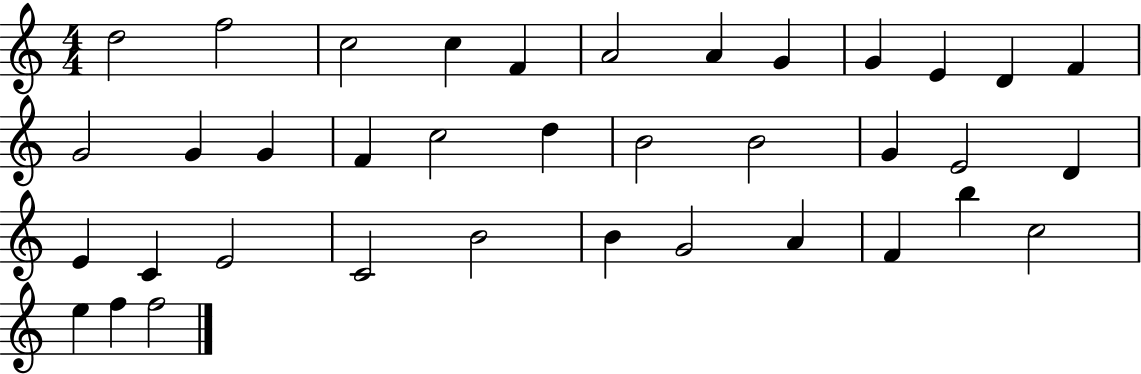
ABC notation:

X:1
T:
M:4/4
L:1/8
K:C
d4 f4 | c4 c2 F2 | A4 A2 G2 | G2 E2 D2 F2 |
G4 G2 G2 | F2 c4 d2 | B4 B4 | G2 E4 D2 |
E2 C2 E4 | C4 B4 | B2 G4 A2 | F2 b2 c4 |
e2 f2 f4 |]